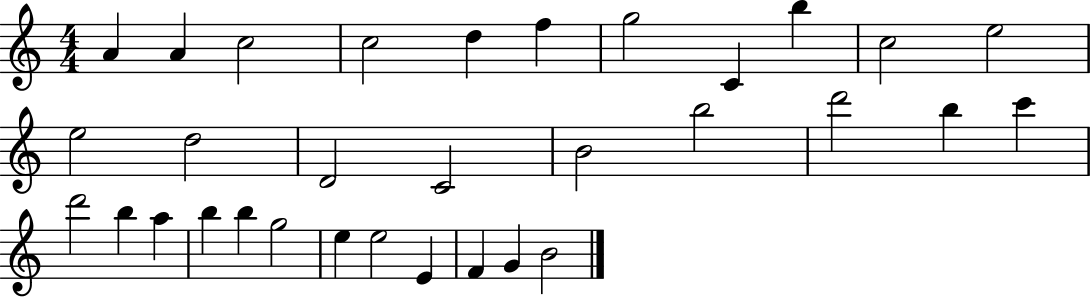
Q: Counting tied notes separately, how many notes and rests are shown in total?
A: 32